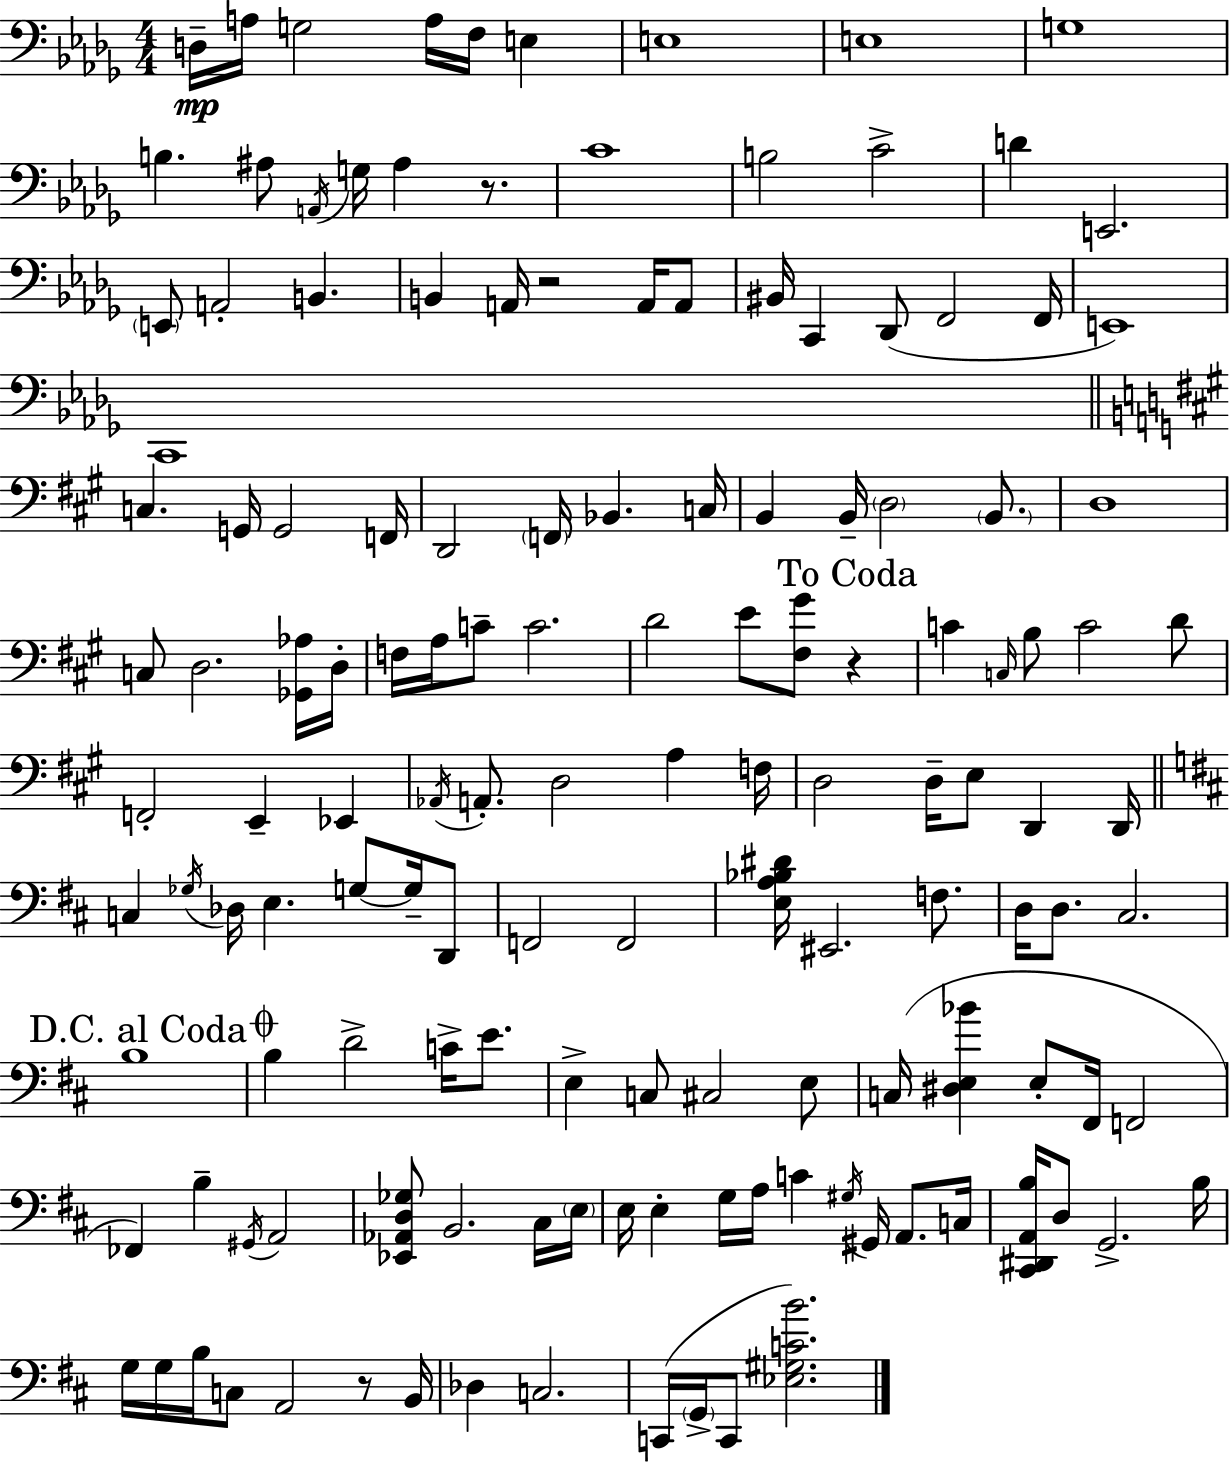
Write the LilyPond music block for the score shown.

{
  \clef bass
  \numericTimeSignature
  \time 4/4
  \key bes \minor
  d16--\mp a16 g2 a16 f16 e4 | e1 | e1 | g1 | \break b4. ais8 \acciaccatura { a,16 } g16 ais4 r8. | c'1 | b2 c'2-> | d'4 e,2. | \break \parenthesize e,8 a,2-. b,4. | b,4 a,16 r2 a,16 a,8 | bis,16 c,4 des,8( f,2 f,16 | e,1) | \break c,1 | \bar "||" \break \key a \major c4. g,16 g,2 f,16 | d,2 \parenthesize f,16 bes,4. c16 | b,4 b,16-- \parenthesize d2 \parenthesize b,8. | d1 | \break c8 d2. <ges, aes>16 d16-. | f16 a16 c'8-- c'2. | d'2 e'8 <fis gis'>8 r4 | \once \override Score.RehearsalMark.break-visibility = #begin-of-line-invisible \once \override Score.RehearsalMark.self-alignment-X = #RIGHT \mark "To Coda" c'4 \grace { c16 } b8 c'2 d'8 | \break f,2-. e,4-- ees,4 | \acciaccatura { aes,16 } a,8.-. d2 a4 f16 | d2 d16-- e8 d,4 d,16 | \bar "||" \break \key d \major c4 \acciaccatura { ges16 } des16 e4. g8~ g16-- d,8 | f,2 f,2 | <e a bes dis'>16 eis,2. f8. | d16 d8. cis2. | \break b1 | \once \override Score.RehearsalMark.break-visibility = #begin-of-line-invisible \once \override Score.RehearsalMark.self-alignment-X = #RIGHT \mark "D.C. al Coda" <>^\markup { \musicglyph "scripts.coda" } b4 d'2-> c'16-> e'8. | e4-> c8 cis2 e8 | c16( <dis e bes'>4 e8-. fis,16 f,2 | \break fes,4) b4-- \acciaccatura { gis,16 } a,2 | <ees, aes, d ges>8 b,2. cis16 \parenthesize e16 | e16 e4-. g16 a16 c'4 \acciaccatura { gis16 } gis,16 a,8. c16 | <cis, dis, a, b>16 d8 g,2.-> b16 | \break g16 g16 b16 c8 a,2 r8 b,16 | des4 c2. | c,16( \parenthesize g,16-> c,8 <ees gis c' b'>2.) | \bar "|."
}